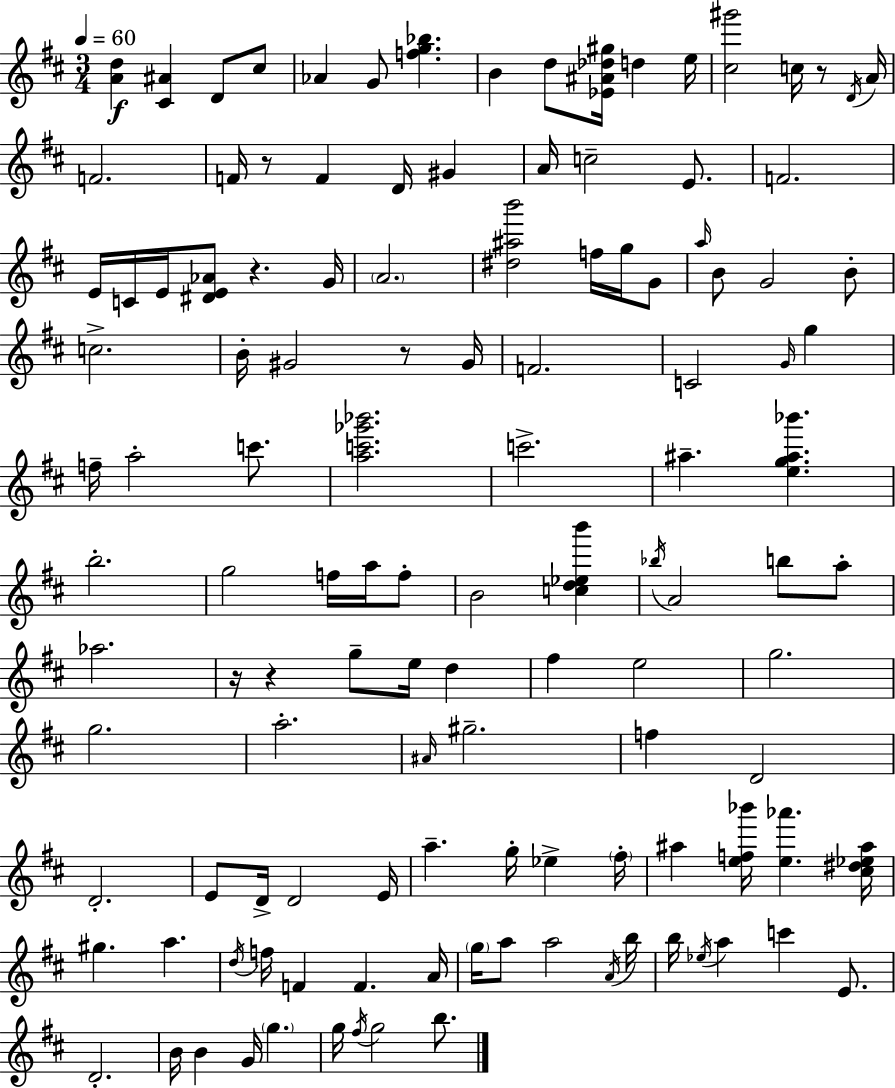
{
  \clef treble
  \numericTimeSignature
  \time 3/4
  \key d \major
  \tempo 4 = 60
  <a' d''>4\f <cis' ais'>4 d'8 cis''8 | aes'4 g'8 <f'' g'' bes''>4. | b'4 d''8 <ees' ais' des'' gis''>16 d''4 e''16 | <cis'' gis'''>2 c''16 r8 \acciaccatura { d'16 } a'16 | \break f'2. | f'16 r8 f'4 d'16 gis'4 | a'16 c''2-- e'8. | f'2. | \break e'16 c'16 e'16 <dis' e' aes'>8 r4. g'16 | \parenthesize a'2. | <dis'' ais'' b'''>2 f''16 g''16 g'8 | \grace { a''16 } b'8 g'2 b'8-. | \break c''2.-> | b'16-. gis'2 r8 gis'16 | f'2. | c'2 \grace { g'16 } g''4 | \break f''16-- a''2-. c'''8. | <a'' c''' ges''' bes'''>2. | c'''2.-> | ais''4.-- <e'' g'' ais'' bes'''>4. | \break b''2.-. | g''2 f''16 a''16 f''8-. | b'2 <c'' d'' ees'' b'''>4 | \acciaccatura { bes''16 } a'2 b''8 a''8-. | \break aes''2. | r16 r4 g''8-- e''16 d''4 | fis''4 e''2 | g''2. | \break g''2. | a''2.-. | \grace { ais'16 } gis''2.-- | f''4 d'2 | \break d'2.-. | e'8 d'16-> d'2 e'16 | a''4.-- g''16-. ees''4-> \parenthesize fis''16-. | ais''4 <e'' f'' bes'''>16 <e'' aes'''>4. <cis'' dis'' ees'' ais''>16 | \break gis''4. a''4. | \acciaccatura { d''16 } f''16 f'4 f'4. a'16 | \parenthesize g''16 a''8 a''2 \acciaccatura { a'16 } b''16 | b''16 \acciaccatura { ees''16 } a''4 c'''4 e'8. | \break d'2.-. | b'16 b'4 g'16 \parenthesize g''4. | g''16 \acciaccatura { fis''16 } g''2 b''8. | \bar "|."
}